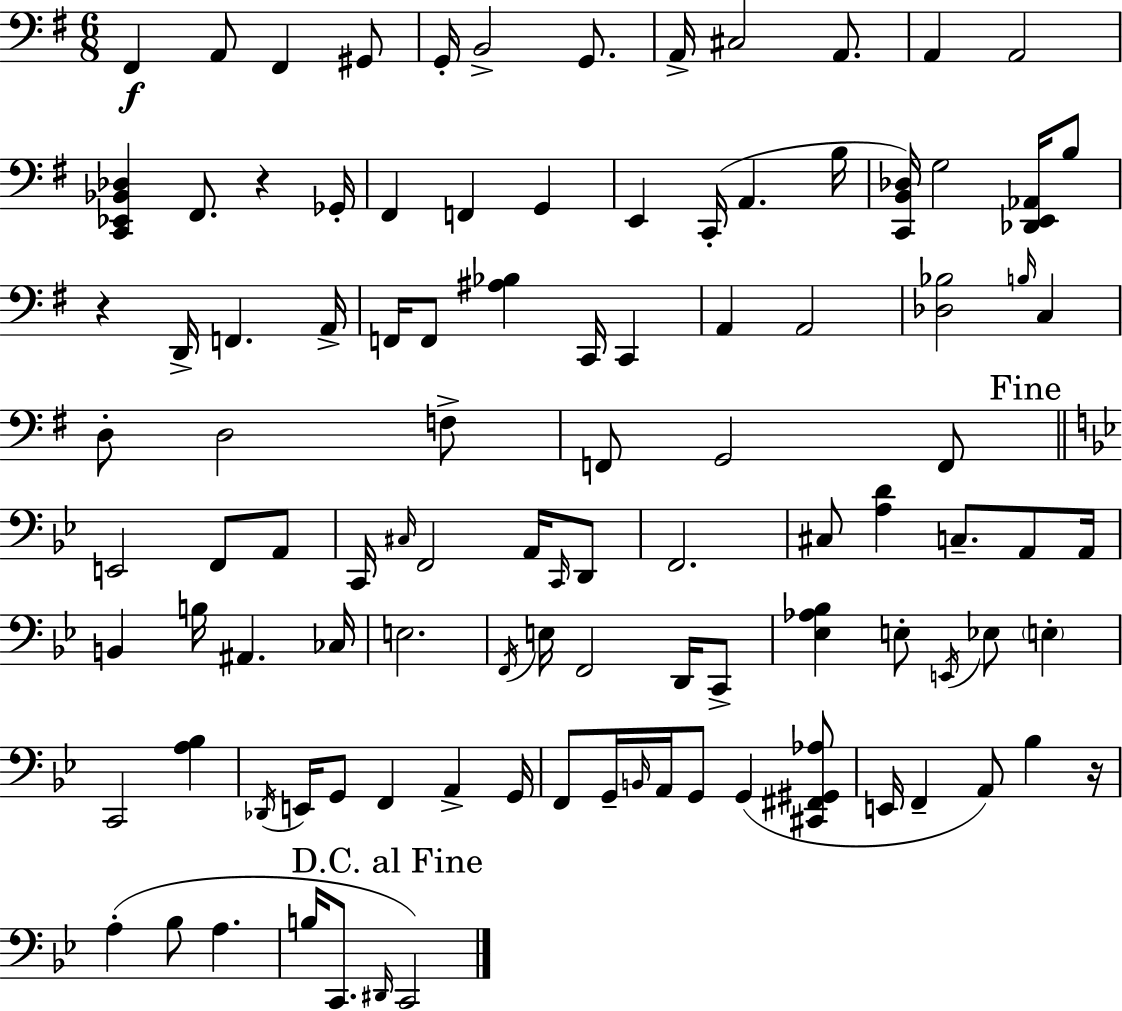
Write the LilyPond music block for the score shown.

{
  \clef bass
  \numericTimeSignature
  \time 6/8
  \key g \major
  fis,4\f a,8 fis,4 gis,8 | g,16-. b,2-> g,8. | a,16-> cis2 a,8. | a,4 a,2 | \break <c, ees, bes, des>4 fis,8. r4 ges,16-. | fis,4 f,4 g,4 | e,4 c,16-.( a,4. b16 | <c, b, des>16) g2 <des, e, aes,>16 b8 | \break r4 d,16-> f,4. a,16-> | f,16 f,8 <ais bes>4 c,16 c,4 | a,4 a,2 | <des bes>2 \grace { b16 } c4 | \break d8-. d2 f8-> | f,8 g,2 f,8 | \once \override Score.RehearsalMark.break-visibility = #begin-of-line-invisible \once \override Score.RehearsalMark.self-alignment-X = #RIGHT \mark "Fine" \bar "||" \break \key bes \major e,2 f,8 a,8 | c,16 \grace { cis16 } f,2 a,16 \grace { c,16 } d,8 | f,2. | cis8 <a d'>4 c8.-- a,8 a,16 | \break b,4 b16 ais,4. ces16 | e2. | \acciaccatura { f,16 } e16 f,2 d,16 c,8-> | <ees aes bes>4 e8-. \acciaccatura { e,16 } ees8 \parenthesize e4-. | \break c,2 <a bes>4 | \acciaccatura { des,16 } e,16 g,8 f,4 a,4-> g,16 | f,8 g,16-- \grace { b,16 } a,16 g,8 g,4( <cis, fis, gis, aes>8 | e,16 f,4-- a,8) bes4 r16 | \break a4-.( bes8 a4. | b16 c,8. \grace { dis,16 }) c,2 | \once \override Score.RehearsalMark.break-visibility = #begin-of-line-invisible \once \override Score.RehearsalMark.self-alignment-X = #RIGHT \mark "D.C. al Fine" \bar "|."
}